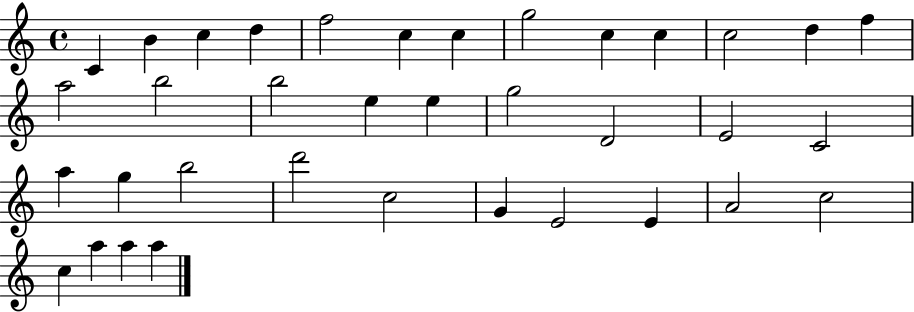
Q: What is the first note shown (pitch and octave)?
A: C4